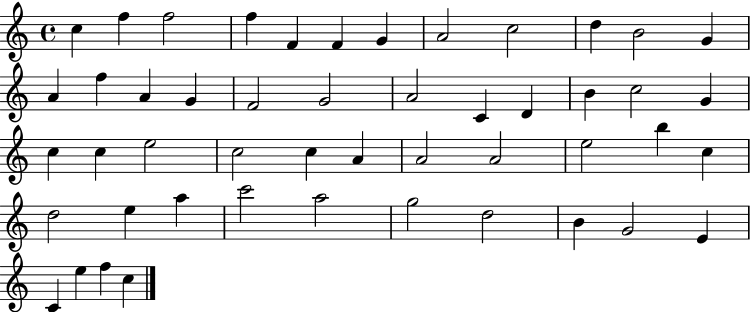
X:1
T:
M:C
L:1/8
K:C
c2 f2 f4 | f2 F2 F2 G2 | A4 c4 | d2 B4 G2 |
A2 f2 A2 G2 | F4 G4 | A4 C2 D2 | B2 c4 G2 |
c2 c2 e4 | c4 c2 A2 | A4 A4 | e4 b2 c2 |
d4 e2 a2 | c'4 a4 | g4 d4 | B2 G4 E2 |
C2 e2 f2 c2 |]